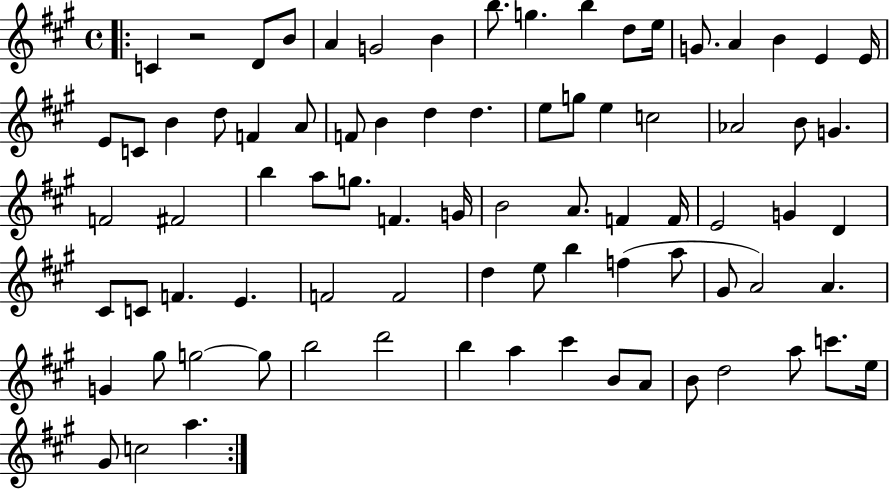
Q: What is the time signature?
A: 4/4